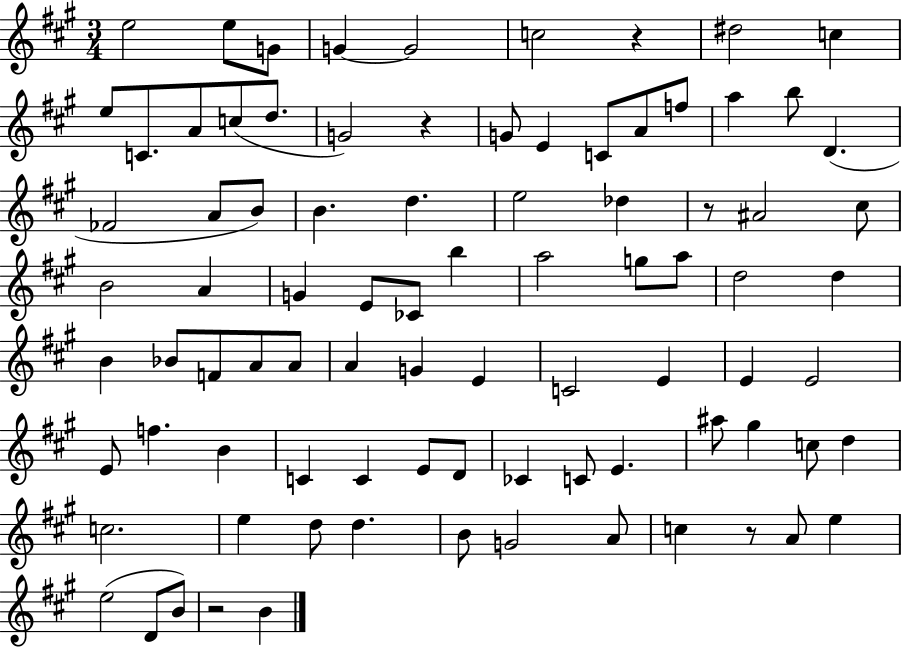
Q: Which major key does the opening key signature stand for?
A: A major